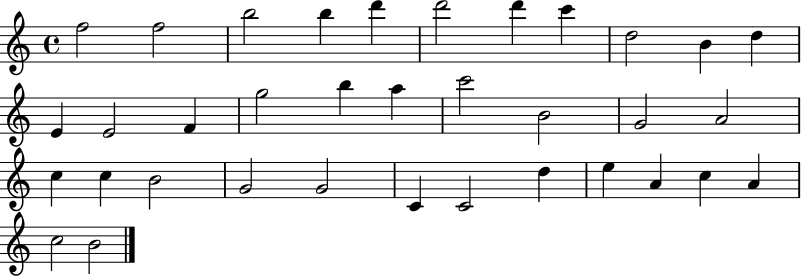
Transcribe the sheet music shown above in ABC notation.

X:1
T:
M:C
L:1/8
K:C
f4 f4 | b4 b2 d'2 | d'4 d'2 c'2 | d4 B2 d2 |
E2 E4 F2 | g4 b2 a2 | c'4 B4 | G4 A4 |
c2 c2 B4 | G4 G4 | C2 C4 d2 | e2 A2 c2 A2 |
c4 B4 |]